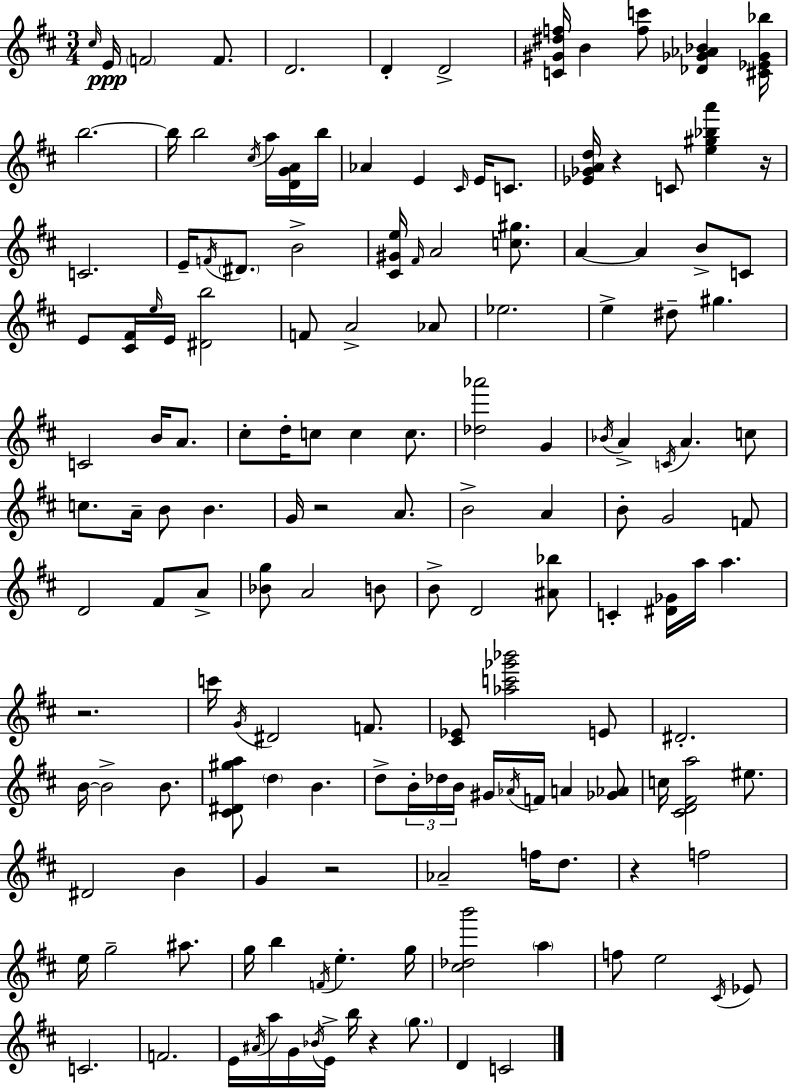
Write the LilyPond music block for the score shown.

{
  \clef treble
  \numericTimeSignature
  \time 3/4
  \key d \major
  \grace { cis''16 }\ppp e'16 \parenthesize f'2 f'8. | d'2. | d'4-. d'2-> | <c' gis' dis'' f''>16 b'4 <f'' c'''>8 <des' ges' aes' bes'>4 <cis' ees' ges' bes''>16 | \break b''2.~ | b''16 b''2 \acciaccatura { cis''16 } a''16 <d' g' a'>16 b''16 | aes'4 e'4 \grace { cis'16 } e'16 c'8. | <ees' ges' a' d''>16 r4 c'8 <e'' gis'' bes'' a'''>4 r16 | \break c'2. | e'16-- \acciaccatura { f'16 } \parenthesize dis'8. b'2-> | <cis' gis' e''>16 \grace { fis'16 } a'2 <c'' gis''>8. | a'4~ a'4 b'8-> c'8 | \break e'8 <cis' fis'>16 \grace { e''16 } e'16 <dis' b''>2 | f'8 a'2-> aes'8 | ees''2. | e''4-> dis''8-- gis''4. | \break c'2 b'16 a'8. | cis''8-. d''16-. c''8 c''4 c''8. | <des'' aes'''>2 g'4 | \acciaccatura { bes'16 } a'4-> \acciaccatura { c'16 } a'4. c''8 | \break c''8. a'16-- b'8 b'4. | g'16 r2 a'8. | b'2-> a'4 | b'8-. g'2 f'8 | \break d'2 fis'8 a'8-> | <bes' g''>8 a'2 b'8 | b'8-> d'2 <ais' bes''>8 | c'4-. <dis' ges'>16 a''16 a''4. | \break r2. | c'''16 \acciaccatura { g'16 } dis'2 f'8. | <cis' ees'>8 <aes'' c''' ges''' bes'''>2 e'8 | dis'2.-. | \break b'16~ b'2-> b'8. | <cis' dis' gis'' a''>8 \parenthesize d''4 b'4. | d''8-> \tuplet 3/2 { b'16-. des''16 b'16 } gis'16 \acciaccatura { aes'16 } f'16 a'4 <ges' aes'>8 | c''16 <cis' d' fis' a''>2 eis''8. | \break dis'2 b'4 | g'4 r2 | aes'2-- f''16 d''8. | r4 f''2 | \break e''16 g''2-- ais''8. | g''16 b''4 \acciaccatura { f'16 } e''4.-. g''16 | <cis'' des'' b'''>2 \parenthesize a''4 | f''8 e''2 \acciaccatura { cis'16 } ees'8 | \break c'2. | f'2. | e'16 \acciaccatura { ais'16 } a''16 g'16 \acciaccatura { bes'16 } e'16-> b''16 r4 \parenthesize g''8. | d'4 c'2 | \break \bar "|."
}